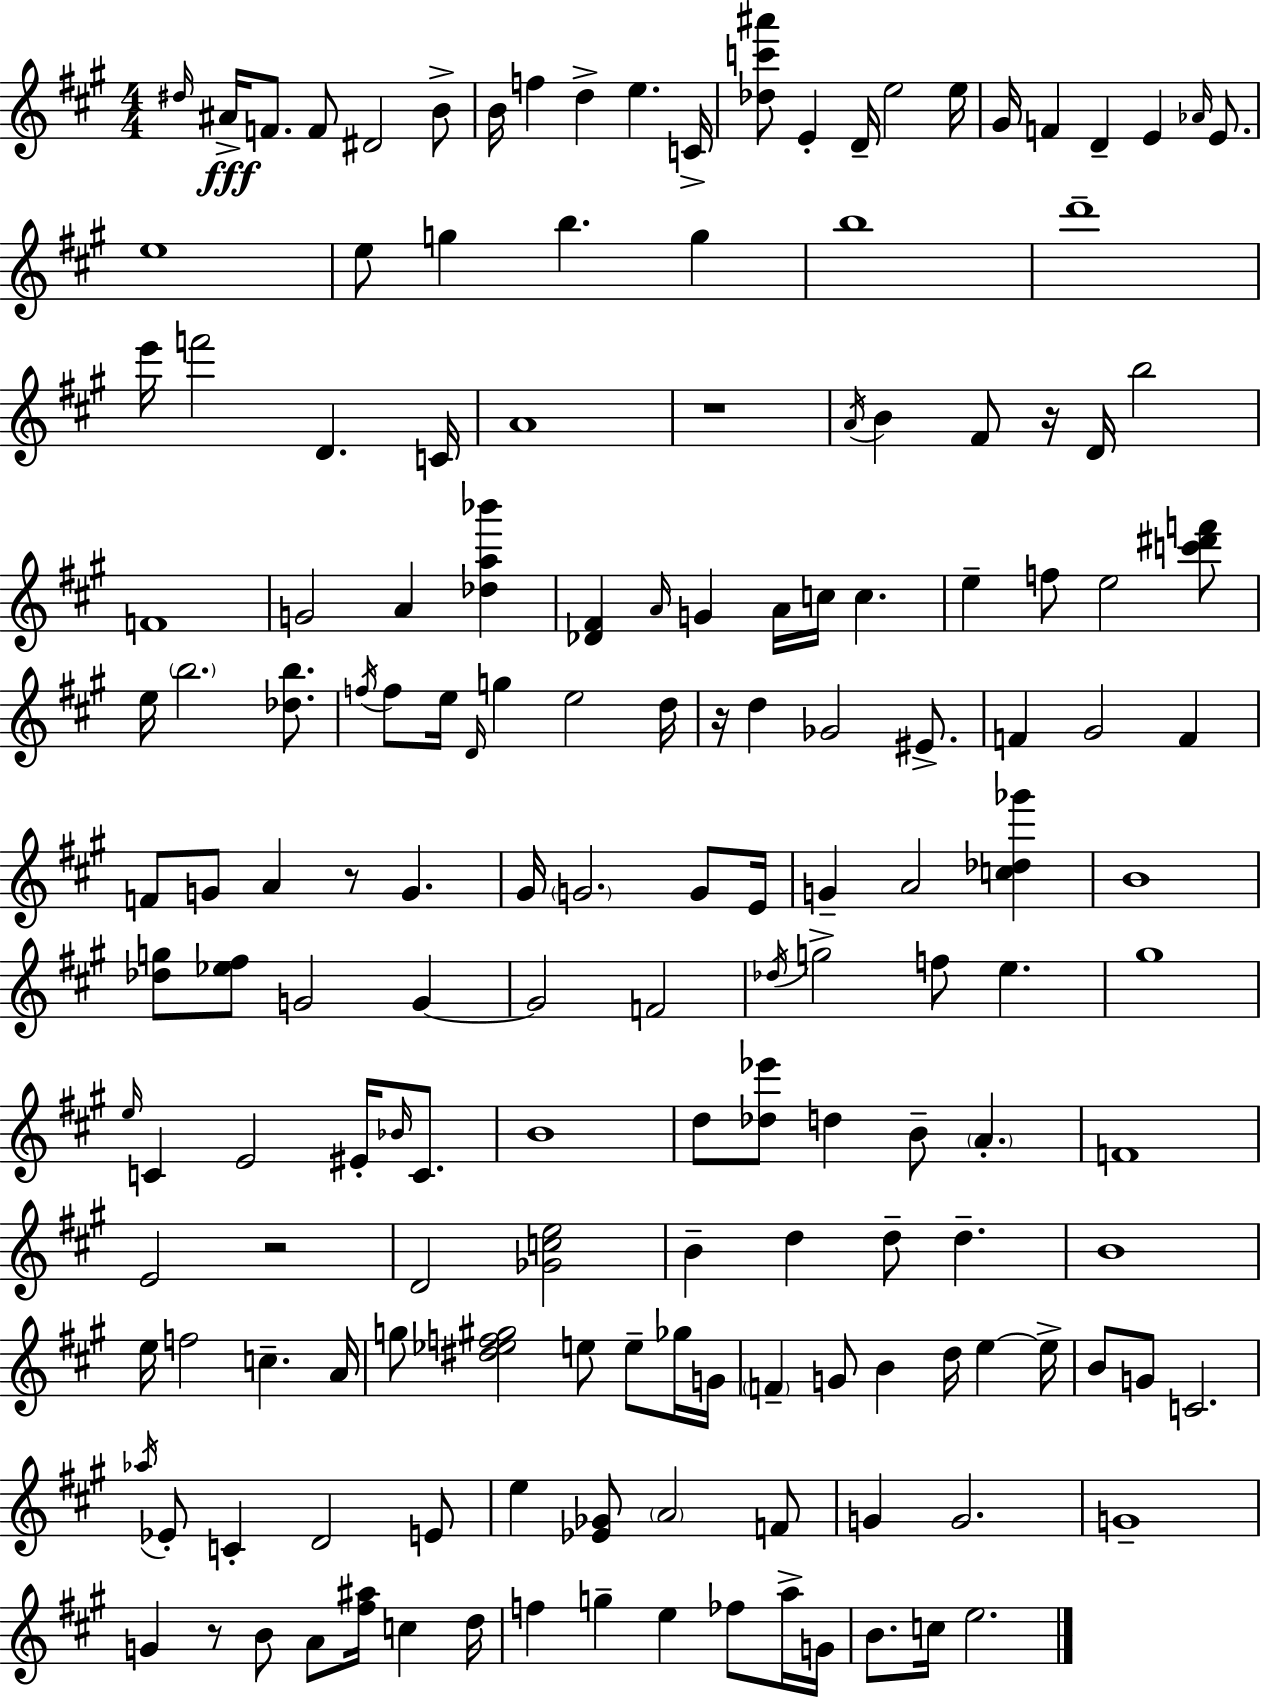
{
  \clef treble
  \numericTimeSignature
  \time 4/4
  \key a \major
  \grace { dis''16 }\fff ais'16-> f'8. f'8 dis'2 b'8-> | b'16 f''4 d''4-> e''4. c'16-> | <des'' c''' ais'''>8 e'4-. d'16-- e''2 e''16 | gis'16 f'4 d'4-- e'4 \grace { aes'16 } e'8. | \break e''1 | e''8 g''4 b''4. g''4 | b''1 | d'''1-- | \break e'''16 f'''2 d'4. c'16 | a'1 | r1 | \acciaccatura { a'16 } b'4 fis'8 r16 d'16 b''2 | \break f'1 | g'2 a'4 <des'' a'' bes'''>4 | <des' fis'>4 \grace { a'16 } g'4 a'16 c''16 c''4. | e''4-- f''8 e''2 <c''' dis''' f'''>8 | \break e''16 \parenthesize b''2. <des'' b''>8. | \acciaccatura { f''16 } f''8 e''16 \grace { d'16 } g''4 e''2 d''16 | r16 d''4 ges'2 eis'8.-> | f'4 gis'2 f'4 | \break f'8 g'8 a'4 r8 g'4. | gis'16 \parenthesize g'2. g'8 e'16 | g'4-- a'2 <c'' des'' ges'''>4 | b'1 | \break <des'' g''>8 <ees'' fis''>8 g'2 g'4~ | g'2 f'2 | \acciaccatura { des''16 } g''2-> f''8 e''4. | gis''1 | \break \grace { e''16 } c'4 e'2 eis'16-. \grace { bes'16 } c'8. | b'1 | d''8 <des'' ees'''>8 d''4 b'8-- \parenthesize a'4.-. | f'1 | \break e'2 r2 | d'2 <ges' c'' e''>2 | b'4-- d''4 d''8-- d''4.-- | b'1 | \break e''16 f''2 c''4.-- a'16 | g''8 <dis'' ees'' f'' gis''>2 e''8 e''8-- ges''16 g'16 | \parenthesize f'4-- g'8 b'4 d''16 e''4~ e''16-> | b'8 g'8 c'2. | \break \acciaccatura { aes''16 } ees'8-. c'4-. d'2 e'8 | e''4 <ees' ges'>8 \parenthesize a'2 f'8 | g'4 g'2. | g'1-- | \break g'4 r8 b'8 a'8 <fis'' ais''>16 c''4 d''16 | f''4 g''4-- e''4 fes''8 a''16-> g'16 | b'8. c''16 e''2. | \bar "|."
}